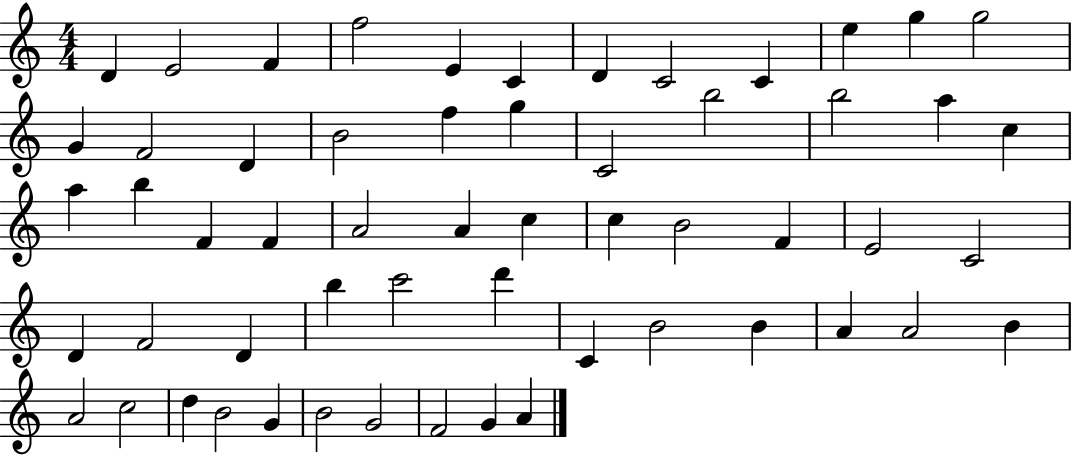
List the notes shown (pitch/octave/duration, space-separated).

D4/q E4/h F4/q F5/h E4/q C4/q D4/q C4/h C4/q E5/q G5/q G5/h G4/q F4/h D4/q B4/h F5/q G5/q C4/h B5/h B5/h A5/q C5/q A5/q B5/q F4/q F4/q A4/h A4/q C5/q C5/q B4/h F4/q E4/h C4/h D4/q F4/h D4/q B5/q C6/h D6/q C4/q B4/h B4/q A4/q A4/h B4/q A4/h C5/h D5/q B4/h G4/q B4/h G4/h F4/h G4/q A4/q